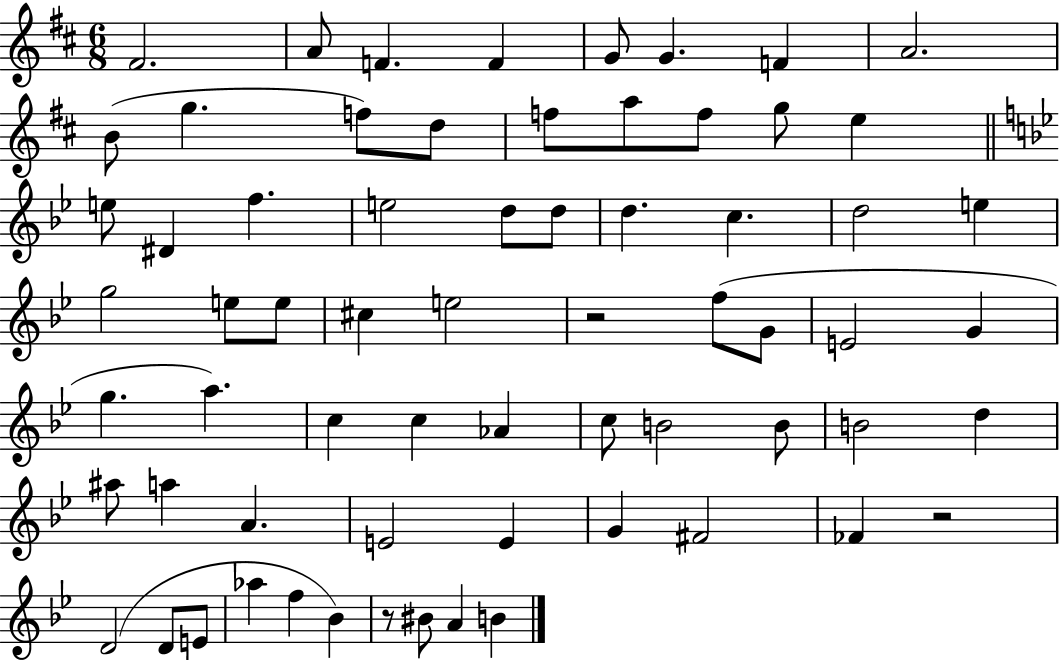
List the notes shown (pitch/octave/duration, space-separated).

F#4/h. A4/e F4/q. F4/q G4/e G4/q. F4/q A4/h. B4/e G5/q. F5/e D5/e F5/e A5/e F5/e G5/e E5/q E5/e D#4/q F5/q. E5/h D5/e D5/e D5/q. C5/q. D5/h E5/q G5/h E5/e E5/e C#5/q E5/h R/h F5/e G4/e E4/h G4/q G5/q. A5/q. C5/q C5/q Ab4/q C5/e B4/h B4/e B4/h D5/q A#5/e A5/q A4/q. E4/h E4/q G4/q F#4/h Fb4/q R/h D4/h D4/e E4/e Ab5/q F5/q Bb4/q R/e B#4/e A4/q B4/q